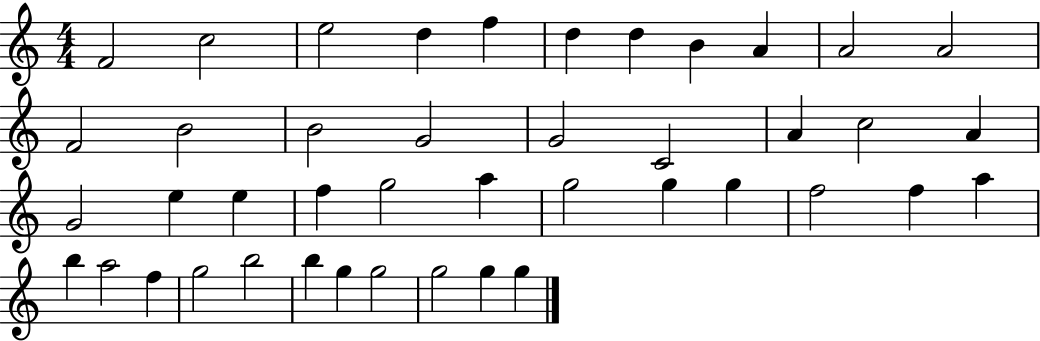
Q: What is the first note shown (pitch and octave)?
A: F4